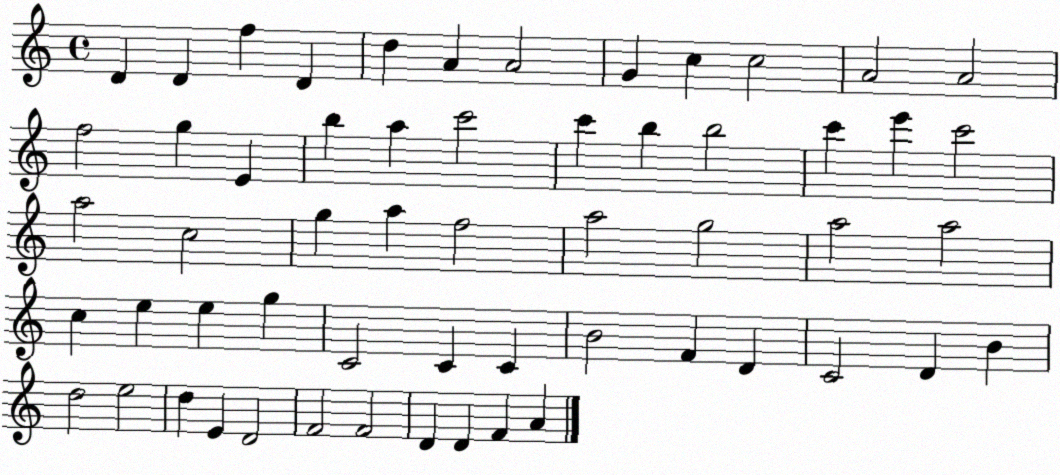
X:1
T:
M:C
L:1/8
K:C
D2 D2 f2 D2 | d2 A2 A4 | G2 c2 c4 | A4 A4 |
f4 g2 E2 | b2 a2 c'4 | c'2 b2 b4 | c'2 e'2 c'4 |
a4 c4 | g2 a2 f4 | a4 g4 | a4 a4 |
c2 e2 e2 g2 | C4 C2 C2 | B4 F2 D2 | C4 D2 B2 |
d4 e4 | d2 E2 D4 | F4 F4 | D2 D2 F2 A2 |]